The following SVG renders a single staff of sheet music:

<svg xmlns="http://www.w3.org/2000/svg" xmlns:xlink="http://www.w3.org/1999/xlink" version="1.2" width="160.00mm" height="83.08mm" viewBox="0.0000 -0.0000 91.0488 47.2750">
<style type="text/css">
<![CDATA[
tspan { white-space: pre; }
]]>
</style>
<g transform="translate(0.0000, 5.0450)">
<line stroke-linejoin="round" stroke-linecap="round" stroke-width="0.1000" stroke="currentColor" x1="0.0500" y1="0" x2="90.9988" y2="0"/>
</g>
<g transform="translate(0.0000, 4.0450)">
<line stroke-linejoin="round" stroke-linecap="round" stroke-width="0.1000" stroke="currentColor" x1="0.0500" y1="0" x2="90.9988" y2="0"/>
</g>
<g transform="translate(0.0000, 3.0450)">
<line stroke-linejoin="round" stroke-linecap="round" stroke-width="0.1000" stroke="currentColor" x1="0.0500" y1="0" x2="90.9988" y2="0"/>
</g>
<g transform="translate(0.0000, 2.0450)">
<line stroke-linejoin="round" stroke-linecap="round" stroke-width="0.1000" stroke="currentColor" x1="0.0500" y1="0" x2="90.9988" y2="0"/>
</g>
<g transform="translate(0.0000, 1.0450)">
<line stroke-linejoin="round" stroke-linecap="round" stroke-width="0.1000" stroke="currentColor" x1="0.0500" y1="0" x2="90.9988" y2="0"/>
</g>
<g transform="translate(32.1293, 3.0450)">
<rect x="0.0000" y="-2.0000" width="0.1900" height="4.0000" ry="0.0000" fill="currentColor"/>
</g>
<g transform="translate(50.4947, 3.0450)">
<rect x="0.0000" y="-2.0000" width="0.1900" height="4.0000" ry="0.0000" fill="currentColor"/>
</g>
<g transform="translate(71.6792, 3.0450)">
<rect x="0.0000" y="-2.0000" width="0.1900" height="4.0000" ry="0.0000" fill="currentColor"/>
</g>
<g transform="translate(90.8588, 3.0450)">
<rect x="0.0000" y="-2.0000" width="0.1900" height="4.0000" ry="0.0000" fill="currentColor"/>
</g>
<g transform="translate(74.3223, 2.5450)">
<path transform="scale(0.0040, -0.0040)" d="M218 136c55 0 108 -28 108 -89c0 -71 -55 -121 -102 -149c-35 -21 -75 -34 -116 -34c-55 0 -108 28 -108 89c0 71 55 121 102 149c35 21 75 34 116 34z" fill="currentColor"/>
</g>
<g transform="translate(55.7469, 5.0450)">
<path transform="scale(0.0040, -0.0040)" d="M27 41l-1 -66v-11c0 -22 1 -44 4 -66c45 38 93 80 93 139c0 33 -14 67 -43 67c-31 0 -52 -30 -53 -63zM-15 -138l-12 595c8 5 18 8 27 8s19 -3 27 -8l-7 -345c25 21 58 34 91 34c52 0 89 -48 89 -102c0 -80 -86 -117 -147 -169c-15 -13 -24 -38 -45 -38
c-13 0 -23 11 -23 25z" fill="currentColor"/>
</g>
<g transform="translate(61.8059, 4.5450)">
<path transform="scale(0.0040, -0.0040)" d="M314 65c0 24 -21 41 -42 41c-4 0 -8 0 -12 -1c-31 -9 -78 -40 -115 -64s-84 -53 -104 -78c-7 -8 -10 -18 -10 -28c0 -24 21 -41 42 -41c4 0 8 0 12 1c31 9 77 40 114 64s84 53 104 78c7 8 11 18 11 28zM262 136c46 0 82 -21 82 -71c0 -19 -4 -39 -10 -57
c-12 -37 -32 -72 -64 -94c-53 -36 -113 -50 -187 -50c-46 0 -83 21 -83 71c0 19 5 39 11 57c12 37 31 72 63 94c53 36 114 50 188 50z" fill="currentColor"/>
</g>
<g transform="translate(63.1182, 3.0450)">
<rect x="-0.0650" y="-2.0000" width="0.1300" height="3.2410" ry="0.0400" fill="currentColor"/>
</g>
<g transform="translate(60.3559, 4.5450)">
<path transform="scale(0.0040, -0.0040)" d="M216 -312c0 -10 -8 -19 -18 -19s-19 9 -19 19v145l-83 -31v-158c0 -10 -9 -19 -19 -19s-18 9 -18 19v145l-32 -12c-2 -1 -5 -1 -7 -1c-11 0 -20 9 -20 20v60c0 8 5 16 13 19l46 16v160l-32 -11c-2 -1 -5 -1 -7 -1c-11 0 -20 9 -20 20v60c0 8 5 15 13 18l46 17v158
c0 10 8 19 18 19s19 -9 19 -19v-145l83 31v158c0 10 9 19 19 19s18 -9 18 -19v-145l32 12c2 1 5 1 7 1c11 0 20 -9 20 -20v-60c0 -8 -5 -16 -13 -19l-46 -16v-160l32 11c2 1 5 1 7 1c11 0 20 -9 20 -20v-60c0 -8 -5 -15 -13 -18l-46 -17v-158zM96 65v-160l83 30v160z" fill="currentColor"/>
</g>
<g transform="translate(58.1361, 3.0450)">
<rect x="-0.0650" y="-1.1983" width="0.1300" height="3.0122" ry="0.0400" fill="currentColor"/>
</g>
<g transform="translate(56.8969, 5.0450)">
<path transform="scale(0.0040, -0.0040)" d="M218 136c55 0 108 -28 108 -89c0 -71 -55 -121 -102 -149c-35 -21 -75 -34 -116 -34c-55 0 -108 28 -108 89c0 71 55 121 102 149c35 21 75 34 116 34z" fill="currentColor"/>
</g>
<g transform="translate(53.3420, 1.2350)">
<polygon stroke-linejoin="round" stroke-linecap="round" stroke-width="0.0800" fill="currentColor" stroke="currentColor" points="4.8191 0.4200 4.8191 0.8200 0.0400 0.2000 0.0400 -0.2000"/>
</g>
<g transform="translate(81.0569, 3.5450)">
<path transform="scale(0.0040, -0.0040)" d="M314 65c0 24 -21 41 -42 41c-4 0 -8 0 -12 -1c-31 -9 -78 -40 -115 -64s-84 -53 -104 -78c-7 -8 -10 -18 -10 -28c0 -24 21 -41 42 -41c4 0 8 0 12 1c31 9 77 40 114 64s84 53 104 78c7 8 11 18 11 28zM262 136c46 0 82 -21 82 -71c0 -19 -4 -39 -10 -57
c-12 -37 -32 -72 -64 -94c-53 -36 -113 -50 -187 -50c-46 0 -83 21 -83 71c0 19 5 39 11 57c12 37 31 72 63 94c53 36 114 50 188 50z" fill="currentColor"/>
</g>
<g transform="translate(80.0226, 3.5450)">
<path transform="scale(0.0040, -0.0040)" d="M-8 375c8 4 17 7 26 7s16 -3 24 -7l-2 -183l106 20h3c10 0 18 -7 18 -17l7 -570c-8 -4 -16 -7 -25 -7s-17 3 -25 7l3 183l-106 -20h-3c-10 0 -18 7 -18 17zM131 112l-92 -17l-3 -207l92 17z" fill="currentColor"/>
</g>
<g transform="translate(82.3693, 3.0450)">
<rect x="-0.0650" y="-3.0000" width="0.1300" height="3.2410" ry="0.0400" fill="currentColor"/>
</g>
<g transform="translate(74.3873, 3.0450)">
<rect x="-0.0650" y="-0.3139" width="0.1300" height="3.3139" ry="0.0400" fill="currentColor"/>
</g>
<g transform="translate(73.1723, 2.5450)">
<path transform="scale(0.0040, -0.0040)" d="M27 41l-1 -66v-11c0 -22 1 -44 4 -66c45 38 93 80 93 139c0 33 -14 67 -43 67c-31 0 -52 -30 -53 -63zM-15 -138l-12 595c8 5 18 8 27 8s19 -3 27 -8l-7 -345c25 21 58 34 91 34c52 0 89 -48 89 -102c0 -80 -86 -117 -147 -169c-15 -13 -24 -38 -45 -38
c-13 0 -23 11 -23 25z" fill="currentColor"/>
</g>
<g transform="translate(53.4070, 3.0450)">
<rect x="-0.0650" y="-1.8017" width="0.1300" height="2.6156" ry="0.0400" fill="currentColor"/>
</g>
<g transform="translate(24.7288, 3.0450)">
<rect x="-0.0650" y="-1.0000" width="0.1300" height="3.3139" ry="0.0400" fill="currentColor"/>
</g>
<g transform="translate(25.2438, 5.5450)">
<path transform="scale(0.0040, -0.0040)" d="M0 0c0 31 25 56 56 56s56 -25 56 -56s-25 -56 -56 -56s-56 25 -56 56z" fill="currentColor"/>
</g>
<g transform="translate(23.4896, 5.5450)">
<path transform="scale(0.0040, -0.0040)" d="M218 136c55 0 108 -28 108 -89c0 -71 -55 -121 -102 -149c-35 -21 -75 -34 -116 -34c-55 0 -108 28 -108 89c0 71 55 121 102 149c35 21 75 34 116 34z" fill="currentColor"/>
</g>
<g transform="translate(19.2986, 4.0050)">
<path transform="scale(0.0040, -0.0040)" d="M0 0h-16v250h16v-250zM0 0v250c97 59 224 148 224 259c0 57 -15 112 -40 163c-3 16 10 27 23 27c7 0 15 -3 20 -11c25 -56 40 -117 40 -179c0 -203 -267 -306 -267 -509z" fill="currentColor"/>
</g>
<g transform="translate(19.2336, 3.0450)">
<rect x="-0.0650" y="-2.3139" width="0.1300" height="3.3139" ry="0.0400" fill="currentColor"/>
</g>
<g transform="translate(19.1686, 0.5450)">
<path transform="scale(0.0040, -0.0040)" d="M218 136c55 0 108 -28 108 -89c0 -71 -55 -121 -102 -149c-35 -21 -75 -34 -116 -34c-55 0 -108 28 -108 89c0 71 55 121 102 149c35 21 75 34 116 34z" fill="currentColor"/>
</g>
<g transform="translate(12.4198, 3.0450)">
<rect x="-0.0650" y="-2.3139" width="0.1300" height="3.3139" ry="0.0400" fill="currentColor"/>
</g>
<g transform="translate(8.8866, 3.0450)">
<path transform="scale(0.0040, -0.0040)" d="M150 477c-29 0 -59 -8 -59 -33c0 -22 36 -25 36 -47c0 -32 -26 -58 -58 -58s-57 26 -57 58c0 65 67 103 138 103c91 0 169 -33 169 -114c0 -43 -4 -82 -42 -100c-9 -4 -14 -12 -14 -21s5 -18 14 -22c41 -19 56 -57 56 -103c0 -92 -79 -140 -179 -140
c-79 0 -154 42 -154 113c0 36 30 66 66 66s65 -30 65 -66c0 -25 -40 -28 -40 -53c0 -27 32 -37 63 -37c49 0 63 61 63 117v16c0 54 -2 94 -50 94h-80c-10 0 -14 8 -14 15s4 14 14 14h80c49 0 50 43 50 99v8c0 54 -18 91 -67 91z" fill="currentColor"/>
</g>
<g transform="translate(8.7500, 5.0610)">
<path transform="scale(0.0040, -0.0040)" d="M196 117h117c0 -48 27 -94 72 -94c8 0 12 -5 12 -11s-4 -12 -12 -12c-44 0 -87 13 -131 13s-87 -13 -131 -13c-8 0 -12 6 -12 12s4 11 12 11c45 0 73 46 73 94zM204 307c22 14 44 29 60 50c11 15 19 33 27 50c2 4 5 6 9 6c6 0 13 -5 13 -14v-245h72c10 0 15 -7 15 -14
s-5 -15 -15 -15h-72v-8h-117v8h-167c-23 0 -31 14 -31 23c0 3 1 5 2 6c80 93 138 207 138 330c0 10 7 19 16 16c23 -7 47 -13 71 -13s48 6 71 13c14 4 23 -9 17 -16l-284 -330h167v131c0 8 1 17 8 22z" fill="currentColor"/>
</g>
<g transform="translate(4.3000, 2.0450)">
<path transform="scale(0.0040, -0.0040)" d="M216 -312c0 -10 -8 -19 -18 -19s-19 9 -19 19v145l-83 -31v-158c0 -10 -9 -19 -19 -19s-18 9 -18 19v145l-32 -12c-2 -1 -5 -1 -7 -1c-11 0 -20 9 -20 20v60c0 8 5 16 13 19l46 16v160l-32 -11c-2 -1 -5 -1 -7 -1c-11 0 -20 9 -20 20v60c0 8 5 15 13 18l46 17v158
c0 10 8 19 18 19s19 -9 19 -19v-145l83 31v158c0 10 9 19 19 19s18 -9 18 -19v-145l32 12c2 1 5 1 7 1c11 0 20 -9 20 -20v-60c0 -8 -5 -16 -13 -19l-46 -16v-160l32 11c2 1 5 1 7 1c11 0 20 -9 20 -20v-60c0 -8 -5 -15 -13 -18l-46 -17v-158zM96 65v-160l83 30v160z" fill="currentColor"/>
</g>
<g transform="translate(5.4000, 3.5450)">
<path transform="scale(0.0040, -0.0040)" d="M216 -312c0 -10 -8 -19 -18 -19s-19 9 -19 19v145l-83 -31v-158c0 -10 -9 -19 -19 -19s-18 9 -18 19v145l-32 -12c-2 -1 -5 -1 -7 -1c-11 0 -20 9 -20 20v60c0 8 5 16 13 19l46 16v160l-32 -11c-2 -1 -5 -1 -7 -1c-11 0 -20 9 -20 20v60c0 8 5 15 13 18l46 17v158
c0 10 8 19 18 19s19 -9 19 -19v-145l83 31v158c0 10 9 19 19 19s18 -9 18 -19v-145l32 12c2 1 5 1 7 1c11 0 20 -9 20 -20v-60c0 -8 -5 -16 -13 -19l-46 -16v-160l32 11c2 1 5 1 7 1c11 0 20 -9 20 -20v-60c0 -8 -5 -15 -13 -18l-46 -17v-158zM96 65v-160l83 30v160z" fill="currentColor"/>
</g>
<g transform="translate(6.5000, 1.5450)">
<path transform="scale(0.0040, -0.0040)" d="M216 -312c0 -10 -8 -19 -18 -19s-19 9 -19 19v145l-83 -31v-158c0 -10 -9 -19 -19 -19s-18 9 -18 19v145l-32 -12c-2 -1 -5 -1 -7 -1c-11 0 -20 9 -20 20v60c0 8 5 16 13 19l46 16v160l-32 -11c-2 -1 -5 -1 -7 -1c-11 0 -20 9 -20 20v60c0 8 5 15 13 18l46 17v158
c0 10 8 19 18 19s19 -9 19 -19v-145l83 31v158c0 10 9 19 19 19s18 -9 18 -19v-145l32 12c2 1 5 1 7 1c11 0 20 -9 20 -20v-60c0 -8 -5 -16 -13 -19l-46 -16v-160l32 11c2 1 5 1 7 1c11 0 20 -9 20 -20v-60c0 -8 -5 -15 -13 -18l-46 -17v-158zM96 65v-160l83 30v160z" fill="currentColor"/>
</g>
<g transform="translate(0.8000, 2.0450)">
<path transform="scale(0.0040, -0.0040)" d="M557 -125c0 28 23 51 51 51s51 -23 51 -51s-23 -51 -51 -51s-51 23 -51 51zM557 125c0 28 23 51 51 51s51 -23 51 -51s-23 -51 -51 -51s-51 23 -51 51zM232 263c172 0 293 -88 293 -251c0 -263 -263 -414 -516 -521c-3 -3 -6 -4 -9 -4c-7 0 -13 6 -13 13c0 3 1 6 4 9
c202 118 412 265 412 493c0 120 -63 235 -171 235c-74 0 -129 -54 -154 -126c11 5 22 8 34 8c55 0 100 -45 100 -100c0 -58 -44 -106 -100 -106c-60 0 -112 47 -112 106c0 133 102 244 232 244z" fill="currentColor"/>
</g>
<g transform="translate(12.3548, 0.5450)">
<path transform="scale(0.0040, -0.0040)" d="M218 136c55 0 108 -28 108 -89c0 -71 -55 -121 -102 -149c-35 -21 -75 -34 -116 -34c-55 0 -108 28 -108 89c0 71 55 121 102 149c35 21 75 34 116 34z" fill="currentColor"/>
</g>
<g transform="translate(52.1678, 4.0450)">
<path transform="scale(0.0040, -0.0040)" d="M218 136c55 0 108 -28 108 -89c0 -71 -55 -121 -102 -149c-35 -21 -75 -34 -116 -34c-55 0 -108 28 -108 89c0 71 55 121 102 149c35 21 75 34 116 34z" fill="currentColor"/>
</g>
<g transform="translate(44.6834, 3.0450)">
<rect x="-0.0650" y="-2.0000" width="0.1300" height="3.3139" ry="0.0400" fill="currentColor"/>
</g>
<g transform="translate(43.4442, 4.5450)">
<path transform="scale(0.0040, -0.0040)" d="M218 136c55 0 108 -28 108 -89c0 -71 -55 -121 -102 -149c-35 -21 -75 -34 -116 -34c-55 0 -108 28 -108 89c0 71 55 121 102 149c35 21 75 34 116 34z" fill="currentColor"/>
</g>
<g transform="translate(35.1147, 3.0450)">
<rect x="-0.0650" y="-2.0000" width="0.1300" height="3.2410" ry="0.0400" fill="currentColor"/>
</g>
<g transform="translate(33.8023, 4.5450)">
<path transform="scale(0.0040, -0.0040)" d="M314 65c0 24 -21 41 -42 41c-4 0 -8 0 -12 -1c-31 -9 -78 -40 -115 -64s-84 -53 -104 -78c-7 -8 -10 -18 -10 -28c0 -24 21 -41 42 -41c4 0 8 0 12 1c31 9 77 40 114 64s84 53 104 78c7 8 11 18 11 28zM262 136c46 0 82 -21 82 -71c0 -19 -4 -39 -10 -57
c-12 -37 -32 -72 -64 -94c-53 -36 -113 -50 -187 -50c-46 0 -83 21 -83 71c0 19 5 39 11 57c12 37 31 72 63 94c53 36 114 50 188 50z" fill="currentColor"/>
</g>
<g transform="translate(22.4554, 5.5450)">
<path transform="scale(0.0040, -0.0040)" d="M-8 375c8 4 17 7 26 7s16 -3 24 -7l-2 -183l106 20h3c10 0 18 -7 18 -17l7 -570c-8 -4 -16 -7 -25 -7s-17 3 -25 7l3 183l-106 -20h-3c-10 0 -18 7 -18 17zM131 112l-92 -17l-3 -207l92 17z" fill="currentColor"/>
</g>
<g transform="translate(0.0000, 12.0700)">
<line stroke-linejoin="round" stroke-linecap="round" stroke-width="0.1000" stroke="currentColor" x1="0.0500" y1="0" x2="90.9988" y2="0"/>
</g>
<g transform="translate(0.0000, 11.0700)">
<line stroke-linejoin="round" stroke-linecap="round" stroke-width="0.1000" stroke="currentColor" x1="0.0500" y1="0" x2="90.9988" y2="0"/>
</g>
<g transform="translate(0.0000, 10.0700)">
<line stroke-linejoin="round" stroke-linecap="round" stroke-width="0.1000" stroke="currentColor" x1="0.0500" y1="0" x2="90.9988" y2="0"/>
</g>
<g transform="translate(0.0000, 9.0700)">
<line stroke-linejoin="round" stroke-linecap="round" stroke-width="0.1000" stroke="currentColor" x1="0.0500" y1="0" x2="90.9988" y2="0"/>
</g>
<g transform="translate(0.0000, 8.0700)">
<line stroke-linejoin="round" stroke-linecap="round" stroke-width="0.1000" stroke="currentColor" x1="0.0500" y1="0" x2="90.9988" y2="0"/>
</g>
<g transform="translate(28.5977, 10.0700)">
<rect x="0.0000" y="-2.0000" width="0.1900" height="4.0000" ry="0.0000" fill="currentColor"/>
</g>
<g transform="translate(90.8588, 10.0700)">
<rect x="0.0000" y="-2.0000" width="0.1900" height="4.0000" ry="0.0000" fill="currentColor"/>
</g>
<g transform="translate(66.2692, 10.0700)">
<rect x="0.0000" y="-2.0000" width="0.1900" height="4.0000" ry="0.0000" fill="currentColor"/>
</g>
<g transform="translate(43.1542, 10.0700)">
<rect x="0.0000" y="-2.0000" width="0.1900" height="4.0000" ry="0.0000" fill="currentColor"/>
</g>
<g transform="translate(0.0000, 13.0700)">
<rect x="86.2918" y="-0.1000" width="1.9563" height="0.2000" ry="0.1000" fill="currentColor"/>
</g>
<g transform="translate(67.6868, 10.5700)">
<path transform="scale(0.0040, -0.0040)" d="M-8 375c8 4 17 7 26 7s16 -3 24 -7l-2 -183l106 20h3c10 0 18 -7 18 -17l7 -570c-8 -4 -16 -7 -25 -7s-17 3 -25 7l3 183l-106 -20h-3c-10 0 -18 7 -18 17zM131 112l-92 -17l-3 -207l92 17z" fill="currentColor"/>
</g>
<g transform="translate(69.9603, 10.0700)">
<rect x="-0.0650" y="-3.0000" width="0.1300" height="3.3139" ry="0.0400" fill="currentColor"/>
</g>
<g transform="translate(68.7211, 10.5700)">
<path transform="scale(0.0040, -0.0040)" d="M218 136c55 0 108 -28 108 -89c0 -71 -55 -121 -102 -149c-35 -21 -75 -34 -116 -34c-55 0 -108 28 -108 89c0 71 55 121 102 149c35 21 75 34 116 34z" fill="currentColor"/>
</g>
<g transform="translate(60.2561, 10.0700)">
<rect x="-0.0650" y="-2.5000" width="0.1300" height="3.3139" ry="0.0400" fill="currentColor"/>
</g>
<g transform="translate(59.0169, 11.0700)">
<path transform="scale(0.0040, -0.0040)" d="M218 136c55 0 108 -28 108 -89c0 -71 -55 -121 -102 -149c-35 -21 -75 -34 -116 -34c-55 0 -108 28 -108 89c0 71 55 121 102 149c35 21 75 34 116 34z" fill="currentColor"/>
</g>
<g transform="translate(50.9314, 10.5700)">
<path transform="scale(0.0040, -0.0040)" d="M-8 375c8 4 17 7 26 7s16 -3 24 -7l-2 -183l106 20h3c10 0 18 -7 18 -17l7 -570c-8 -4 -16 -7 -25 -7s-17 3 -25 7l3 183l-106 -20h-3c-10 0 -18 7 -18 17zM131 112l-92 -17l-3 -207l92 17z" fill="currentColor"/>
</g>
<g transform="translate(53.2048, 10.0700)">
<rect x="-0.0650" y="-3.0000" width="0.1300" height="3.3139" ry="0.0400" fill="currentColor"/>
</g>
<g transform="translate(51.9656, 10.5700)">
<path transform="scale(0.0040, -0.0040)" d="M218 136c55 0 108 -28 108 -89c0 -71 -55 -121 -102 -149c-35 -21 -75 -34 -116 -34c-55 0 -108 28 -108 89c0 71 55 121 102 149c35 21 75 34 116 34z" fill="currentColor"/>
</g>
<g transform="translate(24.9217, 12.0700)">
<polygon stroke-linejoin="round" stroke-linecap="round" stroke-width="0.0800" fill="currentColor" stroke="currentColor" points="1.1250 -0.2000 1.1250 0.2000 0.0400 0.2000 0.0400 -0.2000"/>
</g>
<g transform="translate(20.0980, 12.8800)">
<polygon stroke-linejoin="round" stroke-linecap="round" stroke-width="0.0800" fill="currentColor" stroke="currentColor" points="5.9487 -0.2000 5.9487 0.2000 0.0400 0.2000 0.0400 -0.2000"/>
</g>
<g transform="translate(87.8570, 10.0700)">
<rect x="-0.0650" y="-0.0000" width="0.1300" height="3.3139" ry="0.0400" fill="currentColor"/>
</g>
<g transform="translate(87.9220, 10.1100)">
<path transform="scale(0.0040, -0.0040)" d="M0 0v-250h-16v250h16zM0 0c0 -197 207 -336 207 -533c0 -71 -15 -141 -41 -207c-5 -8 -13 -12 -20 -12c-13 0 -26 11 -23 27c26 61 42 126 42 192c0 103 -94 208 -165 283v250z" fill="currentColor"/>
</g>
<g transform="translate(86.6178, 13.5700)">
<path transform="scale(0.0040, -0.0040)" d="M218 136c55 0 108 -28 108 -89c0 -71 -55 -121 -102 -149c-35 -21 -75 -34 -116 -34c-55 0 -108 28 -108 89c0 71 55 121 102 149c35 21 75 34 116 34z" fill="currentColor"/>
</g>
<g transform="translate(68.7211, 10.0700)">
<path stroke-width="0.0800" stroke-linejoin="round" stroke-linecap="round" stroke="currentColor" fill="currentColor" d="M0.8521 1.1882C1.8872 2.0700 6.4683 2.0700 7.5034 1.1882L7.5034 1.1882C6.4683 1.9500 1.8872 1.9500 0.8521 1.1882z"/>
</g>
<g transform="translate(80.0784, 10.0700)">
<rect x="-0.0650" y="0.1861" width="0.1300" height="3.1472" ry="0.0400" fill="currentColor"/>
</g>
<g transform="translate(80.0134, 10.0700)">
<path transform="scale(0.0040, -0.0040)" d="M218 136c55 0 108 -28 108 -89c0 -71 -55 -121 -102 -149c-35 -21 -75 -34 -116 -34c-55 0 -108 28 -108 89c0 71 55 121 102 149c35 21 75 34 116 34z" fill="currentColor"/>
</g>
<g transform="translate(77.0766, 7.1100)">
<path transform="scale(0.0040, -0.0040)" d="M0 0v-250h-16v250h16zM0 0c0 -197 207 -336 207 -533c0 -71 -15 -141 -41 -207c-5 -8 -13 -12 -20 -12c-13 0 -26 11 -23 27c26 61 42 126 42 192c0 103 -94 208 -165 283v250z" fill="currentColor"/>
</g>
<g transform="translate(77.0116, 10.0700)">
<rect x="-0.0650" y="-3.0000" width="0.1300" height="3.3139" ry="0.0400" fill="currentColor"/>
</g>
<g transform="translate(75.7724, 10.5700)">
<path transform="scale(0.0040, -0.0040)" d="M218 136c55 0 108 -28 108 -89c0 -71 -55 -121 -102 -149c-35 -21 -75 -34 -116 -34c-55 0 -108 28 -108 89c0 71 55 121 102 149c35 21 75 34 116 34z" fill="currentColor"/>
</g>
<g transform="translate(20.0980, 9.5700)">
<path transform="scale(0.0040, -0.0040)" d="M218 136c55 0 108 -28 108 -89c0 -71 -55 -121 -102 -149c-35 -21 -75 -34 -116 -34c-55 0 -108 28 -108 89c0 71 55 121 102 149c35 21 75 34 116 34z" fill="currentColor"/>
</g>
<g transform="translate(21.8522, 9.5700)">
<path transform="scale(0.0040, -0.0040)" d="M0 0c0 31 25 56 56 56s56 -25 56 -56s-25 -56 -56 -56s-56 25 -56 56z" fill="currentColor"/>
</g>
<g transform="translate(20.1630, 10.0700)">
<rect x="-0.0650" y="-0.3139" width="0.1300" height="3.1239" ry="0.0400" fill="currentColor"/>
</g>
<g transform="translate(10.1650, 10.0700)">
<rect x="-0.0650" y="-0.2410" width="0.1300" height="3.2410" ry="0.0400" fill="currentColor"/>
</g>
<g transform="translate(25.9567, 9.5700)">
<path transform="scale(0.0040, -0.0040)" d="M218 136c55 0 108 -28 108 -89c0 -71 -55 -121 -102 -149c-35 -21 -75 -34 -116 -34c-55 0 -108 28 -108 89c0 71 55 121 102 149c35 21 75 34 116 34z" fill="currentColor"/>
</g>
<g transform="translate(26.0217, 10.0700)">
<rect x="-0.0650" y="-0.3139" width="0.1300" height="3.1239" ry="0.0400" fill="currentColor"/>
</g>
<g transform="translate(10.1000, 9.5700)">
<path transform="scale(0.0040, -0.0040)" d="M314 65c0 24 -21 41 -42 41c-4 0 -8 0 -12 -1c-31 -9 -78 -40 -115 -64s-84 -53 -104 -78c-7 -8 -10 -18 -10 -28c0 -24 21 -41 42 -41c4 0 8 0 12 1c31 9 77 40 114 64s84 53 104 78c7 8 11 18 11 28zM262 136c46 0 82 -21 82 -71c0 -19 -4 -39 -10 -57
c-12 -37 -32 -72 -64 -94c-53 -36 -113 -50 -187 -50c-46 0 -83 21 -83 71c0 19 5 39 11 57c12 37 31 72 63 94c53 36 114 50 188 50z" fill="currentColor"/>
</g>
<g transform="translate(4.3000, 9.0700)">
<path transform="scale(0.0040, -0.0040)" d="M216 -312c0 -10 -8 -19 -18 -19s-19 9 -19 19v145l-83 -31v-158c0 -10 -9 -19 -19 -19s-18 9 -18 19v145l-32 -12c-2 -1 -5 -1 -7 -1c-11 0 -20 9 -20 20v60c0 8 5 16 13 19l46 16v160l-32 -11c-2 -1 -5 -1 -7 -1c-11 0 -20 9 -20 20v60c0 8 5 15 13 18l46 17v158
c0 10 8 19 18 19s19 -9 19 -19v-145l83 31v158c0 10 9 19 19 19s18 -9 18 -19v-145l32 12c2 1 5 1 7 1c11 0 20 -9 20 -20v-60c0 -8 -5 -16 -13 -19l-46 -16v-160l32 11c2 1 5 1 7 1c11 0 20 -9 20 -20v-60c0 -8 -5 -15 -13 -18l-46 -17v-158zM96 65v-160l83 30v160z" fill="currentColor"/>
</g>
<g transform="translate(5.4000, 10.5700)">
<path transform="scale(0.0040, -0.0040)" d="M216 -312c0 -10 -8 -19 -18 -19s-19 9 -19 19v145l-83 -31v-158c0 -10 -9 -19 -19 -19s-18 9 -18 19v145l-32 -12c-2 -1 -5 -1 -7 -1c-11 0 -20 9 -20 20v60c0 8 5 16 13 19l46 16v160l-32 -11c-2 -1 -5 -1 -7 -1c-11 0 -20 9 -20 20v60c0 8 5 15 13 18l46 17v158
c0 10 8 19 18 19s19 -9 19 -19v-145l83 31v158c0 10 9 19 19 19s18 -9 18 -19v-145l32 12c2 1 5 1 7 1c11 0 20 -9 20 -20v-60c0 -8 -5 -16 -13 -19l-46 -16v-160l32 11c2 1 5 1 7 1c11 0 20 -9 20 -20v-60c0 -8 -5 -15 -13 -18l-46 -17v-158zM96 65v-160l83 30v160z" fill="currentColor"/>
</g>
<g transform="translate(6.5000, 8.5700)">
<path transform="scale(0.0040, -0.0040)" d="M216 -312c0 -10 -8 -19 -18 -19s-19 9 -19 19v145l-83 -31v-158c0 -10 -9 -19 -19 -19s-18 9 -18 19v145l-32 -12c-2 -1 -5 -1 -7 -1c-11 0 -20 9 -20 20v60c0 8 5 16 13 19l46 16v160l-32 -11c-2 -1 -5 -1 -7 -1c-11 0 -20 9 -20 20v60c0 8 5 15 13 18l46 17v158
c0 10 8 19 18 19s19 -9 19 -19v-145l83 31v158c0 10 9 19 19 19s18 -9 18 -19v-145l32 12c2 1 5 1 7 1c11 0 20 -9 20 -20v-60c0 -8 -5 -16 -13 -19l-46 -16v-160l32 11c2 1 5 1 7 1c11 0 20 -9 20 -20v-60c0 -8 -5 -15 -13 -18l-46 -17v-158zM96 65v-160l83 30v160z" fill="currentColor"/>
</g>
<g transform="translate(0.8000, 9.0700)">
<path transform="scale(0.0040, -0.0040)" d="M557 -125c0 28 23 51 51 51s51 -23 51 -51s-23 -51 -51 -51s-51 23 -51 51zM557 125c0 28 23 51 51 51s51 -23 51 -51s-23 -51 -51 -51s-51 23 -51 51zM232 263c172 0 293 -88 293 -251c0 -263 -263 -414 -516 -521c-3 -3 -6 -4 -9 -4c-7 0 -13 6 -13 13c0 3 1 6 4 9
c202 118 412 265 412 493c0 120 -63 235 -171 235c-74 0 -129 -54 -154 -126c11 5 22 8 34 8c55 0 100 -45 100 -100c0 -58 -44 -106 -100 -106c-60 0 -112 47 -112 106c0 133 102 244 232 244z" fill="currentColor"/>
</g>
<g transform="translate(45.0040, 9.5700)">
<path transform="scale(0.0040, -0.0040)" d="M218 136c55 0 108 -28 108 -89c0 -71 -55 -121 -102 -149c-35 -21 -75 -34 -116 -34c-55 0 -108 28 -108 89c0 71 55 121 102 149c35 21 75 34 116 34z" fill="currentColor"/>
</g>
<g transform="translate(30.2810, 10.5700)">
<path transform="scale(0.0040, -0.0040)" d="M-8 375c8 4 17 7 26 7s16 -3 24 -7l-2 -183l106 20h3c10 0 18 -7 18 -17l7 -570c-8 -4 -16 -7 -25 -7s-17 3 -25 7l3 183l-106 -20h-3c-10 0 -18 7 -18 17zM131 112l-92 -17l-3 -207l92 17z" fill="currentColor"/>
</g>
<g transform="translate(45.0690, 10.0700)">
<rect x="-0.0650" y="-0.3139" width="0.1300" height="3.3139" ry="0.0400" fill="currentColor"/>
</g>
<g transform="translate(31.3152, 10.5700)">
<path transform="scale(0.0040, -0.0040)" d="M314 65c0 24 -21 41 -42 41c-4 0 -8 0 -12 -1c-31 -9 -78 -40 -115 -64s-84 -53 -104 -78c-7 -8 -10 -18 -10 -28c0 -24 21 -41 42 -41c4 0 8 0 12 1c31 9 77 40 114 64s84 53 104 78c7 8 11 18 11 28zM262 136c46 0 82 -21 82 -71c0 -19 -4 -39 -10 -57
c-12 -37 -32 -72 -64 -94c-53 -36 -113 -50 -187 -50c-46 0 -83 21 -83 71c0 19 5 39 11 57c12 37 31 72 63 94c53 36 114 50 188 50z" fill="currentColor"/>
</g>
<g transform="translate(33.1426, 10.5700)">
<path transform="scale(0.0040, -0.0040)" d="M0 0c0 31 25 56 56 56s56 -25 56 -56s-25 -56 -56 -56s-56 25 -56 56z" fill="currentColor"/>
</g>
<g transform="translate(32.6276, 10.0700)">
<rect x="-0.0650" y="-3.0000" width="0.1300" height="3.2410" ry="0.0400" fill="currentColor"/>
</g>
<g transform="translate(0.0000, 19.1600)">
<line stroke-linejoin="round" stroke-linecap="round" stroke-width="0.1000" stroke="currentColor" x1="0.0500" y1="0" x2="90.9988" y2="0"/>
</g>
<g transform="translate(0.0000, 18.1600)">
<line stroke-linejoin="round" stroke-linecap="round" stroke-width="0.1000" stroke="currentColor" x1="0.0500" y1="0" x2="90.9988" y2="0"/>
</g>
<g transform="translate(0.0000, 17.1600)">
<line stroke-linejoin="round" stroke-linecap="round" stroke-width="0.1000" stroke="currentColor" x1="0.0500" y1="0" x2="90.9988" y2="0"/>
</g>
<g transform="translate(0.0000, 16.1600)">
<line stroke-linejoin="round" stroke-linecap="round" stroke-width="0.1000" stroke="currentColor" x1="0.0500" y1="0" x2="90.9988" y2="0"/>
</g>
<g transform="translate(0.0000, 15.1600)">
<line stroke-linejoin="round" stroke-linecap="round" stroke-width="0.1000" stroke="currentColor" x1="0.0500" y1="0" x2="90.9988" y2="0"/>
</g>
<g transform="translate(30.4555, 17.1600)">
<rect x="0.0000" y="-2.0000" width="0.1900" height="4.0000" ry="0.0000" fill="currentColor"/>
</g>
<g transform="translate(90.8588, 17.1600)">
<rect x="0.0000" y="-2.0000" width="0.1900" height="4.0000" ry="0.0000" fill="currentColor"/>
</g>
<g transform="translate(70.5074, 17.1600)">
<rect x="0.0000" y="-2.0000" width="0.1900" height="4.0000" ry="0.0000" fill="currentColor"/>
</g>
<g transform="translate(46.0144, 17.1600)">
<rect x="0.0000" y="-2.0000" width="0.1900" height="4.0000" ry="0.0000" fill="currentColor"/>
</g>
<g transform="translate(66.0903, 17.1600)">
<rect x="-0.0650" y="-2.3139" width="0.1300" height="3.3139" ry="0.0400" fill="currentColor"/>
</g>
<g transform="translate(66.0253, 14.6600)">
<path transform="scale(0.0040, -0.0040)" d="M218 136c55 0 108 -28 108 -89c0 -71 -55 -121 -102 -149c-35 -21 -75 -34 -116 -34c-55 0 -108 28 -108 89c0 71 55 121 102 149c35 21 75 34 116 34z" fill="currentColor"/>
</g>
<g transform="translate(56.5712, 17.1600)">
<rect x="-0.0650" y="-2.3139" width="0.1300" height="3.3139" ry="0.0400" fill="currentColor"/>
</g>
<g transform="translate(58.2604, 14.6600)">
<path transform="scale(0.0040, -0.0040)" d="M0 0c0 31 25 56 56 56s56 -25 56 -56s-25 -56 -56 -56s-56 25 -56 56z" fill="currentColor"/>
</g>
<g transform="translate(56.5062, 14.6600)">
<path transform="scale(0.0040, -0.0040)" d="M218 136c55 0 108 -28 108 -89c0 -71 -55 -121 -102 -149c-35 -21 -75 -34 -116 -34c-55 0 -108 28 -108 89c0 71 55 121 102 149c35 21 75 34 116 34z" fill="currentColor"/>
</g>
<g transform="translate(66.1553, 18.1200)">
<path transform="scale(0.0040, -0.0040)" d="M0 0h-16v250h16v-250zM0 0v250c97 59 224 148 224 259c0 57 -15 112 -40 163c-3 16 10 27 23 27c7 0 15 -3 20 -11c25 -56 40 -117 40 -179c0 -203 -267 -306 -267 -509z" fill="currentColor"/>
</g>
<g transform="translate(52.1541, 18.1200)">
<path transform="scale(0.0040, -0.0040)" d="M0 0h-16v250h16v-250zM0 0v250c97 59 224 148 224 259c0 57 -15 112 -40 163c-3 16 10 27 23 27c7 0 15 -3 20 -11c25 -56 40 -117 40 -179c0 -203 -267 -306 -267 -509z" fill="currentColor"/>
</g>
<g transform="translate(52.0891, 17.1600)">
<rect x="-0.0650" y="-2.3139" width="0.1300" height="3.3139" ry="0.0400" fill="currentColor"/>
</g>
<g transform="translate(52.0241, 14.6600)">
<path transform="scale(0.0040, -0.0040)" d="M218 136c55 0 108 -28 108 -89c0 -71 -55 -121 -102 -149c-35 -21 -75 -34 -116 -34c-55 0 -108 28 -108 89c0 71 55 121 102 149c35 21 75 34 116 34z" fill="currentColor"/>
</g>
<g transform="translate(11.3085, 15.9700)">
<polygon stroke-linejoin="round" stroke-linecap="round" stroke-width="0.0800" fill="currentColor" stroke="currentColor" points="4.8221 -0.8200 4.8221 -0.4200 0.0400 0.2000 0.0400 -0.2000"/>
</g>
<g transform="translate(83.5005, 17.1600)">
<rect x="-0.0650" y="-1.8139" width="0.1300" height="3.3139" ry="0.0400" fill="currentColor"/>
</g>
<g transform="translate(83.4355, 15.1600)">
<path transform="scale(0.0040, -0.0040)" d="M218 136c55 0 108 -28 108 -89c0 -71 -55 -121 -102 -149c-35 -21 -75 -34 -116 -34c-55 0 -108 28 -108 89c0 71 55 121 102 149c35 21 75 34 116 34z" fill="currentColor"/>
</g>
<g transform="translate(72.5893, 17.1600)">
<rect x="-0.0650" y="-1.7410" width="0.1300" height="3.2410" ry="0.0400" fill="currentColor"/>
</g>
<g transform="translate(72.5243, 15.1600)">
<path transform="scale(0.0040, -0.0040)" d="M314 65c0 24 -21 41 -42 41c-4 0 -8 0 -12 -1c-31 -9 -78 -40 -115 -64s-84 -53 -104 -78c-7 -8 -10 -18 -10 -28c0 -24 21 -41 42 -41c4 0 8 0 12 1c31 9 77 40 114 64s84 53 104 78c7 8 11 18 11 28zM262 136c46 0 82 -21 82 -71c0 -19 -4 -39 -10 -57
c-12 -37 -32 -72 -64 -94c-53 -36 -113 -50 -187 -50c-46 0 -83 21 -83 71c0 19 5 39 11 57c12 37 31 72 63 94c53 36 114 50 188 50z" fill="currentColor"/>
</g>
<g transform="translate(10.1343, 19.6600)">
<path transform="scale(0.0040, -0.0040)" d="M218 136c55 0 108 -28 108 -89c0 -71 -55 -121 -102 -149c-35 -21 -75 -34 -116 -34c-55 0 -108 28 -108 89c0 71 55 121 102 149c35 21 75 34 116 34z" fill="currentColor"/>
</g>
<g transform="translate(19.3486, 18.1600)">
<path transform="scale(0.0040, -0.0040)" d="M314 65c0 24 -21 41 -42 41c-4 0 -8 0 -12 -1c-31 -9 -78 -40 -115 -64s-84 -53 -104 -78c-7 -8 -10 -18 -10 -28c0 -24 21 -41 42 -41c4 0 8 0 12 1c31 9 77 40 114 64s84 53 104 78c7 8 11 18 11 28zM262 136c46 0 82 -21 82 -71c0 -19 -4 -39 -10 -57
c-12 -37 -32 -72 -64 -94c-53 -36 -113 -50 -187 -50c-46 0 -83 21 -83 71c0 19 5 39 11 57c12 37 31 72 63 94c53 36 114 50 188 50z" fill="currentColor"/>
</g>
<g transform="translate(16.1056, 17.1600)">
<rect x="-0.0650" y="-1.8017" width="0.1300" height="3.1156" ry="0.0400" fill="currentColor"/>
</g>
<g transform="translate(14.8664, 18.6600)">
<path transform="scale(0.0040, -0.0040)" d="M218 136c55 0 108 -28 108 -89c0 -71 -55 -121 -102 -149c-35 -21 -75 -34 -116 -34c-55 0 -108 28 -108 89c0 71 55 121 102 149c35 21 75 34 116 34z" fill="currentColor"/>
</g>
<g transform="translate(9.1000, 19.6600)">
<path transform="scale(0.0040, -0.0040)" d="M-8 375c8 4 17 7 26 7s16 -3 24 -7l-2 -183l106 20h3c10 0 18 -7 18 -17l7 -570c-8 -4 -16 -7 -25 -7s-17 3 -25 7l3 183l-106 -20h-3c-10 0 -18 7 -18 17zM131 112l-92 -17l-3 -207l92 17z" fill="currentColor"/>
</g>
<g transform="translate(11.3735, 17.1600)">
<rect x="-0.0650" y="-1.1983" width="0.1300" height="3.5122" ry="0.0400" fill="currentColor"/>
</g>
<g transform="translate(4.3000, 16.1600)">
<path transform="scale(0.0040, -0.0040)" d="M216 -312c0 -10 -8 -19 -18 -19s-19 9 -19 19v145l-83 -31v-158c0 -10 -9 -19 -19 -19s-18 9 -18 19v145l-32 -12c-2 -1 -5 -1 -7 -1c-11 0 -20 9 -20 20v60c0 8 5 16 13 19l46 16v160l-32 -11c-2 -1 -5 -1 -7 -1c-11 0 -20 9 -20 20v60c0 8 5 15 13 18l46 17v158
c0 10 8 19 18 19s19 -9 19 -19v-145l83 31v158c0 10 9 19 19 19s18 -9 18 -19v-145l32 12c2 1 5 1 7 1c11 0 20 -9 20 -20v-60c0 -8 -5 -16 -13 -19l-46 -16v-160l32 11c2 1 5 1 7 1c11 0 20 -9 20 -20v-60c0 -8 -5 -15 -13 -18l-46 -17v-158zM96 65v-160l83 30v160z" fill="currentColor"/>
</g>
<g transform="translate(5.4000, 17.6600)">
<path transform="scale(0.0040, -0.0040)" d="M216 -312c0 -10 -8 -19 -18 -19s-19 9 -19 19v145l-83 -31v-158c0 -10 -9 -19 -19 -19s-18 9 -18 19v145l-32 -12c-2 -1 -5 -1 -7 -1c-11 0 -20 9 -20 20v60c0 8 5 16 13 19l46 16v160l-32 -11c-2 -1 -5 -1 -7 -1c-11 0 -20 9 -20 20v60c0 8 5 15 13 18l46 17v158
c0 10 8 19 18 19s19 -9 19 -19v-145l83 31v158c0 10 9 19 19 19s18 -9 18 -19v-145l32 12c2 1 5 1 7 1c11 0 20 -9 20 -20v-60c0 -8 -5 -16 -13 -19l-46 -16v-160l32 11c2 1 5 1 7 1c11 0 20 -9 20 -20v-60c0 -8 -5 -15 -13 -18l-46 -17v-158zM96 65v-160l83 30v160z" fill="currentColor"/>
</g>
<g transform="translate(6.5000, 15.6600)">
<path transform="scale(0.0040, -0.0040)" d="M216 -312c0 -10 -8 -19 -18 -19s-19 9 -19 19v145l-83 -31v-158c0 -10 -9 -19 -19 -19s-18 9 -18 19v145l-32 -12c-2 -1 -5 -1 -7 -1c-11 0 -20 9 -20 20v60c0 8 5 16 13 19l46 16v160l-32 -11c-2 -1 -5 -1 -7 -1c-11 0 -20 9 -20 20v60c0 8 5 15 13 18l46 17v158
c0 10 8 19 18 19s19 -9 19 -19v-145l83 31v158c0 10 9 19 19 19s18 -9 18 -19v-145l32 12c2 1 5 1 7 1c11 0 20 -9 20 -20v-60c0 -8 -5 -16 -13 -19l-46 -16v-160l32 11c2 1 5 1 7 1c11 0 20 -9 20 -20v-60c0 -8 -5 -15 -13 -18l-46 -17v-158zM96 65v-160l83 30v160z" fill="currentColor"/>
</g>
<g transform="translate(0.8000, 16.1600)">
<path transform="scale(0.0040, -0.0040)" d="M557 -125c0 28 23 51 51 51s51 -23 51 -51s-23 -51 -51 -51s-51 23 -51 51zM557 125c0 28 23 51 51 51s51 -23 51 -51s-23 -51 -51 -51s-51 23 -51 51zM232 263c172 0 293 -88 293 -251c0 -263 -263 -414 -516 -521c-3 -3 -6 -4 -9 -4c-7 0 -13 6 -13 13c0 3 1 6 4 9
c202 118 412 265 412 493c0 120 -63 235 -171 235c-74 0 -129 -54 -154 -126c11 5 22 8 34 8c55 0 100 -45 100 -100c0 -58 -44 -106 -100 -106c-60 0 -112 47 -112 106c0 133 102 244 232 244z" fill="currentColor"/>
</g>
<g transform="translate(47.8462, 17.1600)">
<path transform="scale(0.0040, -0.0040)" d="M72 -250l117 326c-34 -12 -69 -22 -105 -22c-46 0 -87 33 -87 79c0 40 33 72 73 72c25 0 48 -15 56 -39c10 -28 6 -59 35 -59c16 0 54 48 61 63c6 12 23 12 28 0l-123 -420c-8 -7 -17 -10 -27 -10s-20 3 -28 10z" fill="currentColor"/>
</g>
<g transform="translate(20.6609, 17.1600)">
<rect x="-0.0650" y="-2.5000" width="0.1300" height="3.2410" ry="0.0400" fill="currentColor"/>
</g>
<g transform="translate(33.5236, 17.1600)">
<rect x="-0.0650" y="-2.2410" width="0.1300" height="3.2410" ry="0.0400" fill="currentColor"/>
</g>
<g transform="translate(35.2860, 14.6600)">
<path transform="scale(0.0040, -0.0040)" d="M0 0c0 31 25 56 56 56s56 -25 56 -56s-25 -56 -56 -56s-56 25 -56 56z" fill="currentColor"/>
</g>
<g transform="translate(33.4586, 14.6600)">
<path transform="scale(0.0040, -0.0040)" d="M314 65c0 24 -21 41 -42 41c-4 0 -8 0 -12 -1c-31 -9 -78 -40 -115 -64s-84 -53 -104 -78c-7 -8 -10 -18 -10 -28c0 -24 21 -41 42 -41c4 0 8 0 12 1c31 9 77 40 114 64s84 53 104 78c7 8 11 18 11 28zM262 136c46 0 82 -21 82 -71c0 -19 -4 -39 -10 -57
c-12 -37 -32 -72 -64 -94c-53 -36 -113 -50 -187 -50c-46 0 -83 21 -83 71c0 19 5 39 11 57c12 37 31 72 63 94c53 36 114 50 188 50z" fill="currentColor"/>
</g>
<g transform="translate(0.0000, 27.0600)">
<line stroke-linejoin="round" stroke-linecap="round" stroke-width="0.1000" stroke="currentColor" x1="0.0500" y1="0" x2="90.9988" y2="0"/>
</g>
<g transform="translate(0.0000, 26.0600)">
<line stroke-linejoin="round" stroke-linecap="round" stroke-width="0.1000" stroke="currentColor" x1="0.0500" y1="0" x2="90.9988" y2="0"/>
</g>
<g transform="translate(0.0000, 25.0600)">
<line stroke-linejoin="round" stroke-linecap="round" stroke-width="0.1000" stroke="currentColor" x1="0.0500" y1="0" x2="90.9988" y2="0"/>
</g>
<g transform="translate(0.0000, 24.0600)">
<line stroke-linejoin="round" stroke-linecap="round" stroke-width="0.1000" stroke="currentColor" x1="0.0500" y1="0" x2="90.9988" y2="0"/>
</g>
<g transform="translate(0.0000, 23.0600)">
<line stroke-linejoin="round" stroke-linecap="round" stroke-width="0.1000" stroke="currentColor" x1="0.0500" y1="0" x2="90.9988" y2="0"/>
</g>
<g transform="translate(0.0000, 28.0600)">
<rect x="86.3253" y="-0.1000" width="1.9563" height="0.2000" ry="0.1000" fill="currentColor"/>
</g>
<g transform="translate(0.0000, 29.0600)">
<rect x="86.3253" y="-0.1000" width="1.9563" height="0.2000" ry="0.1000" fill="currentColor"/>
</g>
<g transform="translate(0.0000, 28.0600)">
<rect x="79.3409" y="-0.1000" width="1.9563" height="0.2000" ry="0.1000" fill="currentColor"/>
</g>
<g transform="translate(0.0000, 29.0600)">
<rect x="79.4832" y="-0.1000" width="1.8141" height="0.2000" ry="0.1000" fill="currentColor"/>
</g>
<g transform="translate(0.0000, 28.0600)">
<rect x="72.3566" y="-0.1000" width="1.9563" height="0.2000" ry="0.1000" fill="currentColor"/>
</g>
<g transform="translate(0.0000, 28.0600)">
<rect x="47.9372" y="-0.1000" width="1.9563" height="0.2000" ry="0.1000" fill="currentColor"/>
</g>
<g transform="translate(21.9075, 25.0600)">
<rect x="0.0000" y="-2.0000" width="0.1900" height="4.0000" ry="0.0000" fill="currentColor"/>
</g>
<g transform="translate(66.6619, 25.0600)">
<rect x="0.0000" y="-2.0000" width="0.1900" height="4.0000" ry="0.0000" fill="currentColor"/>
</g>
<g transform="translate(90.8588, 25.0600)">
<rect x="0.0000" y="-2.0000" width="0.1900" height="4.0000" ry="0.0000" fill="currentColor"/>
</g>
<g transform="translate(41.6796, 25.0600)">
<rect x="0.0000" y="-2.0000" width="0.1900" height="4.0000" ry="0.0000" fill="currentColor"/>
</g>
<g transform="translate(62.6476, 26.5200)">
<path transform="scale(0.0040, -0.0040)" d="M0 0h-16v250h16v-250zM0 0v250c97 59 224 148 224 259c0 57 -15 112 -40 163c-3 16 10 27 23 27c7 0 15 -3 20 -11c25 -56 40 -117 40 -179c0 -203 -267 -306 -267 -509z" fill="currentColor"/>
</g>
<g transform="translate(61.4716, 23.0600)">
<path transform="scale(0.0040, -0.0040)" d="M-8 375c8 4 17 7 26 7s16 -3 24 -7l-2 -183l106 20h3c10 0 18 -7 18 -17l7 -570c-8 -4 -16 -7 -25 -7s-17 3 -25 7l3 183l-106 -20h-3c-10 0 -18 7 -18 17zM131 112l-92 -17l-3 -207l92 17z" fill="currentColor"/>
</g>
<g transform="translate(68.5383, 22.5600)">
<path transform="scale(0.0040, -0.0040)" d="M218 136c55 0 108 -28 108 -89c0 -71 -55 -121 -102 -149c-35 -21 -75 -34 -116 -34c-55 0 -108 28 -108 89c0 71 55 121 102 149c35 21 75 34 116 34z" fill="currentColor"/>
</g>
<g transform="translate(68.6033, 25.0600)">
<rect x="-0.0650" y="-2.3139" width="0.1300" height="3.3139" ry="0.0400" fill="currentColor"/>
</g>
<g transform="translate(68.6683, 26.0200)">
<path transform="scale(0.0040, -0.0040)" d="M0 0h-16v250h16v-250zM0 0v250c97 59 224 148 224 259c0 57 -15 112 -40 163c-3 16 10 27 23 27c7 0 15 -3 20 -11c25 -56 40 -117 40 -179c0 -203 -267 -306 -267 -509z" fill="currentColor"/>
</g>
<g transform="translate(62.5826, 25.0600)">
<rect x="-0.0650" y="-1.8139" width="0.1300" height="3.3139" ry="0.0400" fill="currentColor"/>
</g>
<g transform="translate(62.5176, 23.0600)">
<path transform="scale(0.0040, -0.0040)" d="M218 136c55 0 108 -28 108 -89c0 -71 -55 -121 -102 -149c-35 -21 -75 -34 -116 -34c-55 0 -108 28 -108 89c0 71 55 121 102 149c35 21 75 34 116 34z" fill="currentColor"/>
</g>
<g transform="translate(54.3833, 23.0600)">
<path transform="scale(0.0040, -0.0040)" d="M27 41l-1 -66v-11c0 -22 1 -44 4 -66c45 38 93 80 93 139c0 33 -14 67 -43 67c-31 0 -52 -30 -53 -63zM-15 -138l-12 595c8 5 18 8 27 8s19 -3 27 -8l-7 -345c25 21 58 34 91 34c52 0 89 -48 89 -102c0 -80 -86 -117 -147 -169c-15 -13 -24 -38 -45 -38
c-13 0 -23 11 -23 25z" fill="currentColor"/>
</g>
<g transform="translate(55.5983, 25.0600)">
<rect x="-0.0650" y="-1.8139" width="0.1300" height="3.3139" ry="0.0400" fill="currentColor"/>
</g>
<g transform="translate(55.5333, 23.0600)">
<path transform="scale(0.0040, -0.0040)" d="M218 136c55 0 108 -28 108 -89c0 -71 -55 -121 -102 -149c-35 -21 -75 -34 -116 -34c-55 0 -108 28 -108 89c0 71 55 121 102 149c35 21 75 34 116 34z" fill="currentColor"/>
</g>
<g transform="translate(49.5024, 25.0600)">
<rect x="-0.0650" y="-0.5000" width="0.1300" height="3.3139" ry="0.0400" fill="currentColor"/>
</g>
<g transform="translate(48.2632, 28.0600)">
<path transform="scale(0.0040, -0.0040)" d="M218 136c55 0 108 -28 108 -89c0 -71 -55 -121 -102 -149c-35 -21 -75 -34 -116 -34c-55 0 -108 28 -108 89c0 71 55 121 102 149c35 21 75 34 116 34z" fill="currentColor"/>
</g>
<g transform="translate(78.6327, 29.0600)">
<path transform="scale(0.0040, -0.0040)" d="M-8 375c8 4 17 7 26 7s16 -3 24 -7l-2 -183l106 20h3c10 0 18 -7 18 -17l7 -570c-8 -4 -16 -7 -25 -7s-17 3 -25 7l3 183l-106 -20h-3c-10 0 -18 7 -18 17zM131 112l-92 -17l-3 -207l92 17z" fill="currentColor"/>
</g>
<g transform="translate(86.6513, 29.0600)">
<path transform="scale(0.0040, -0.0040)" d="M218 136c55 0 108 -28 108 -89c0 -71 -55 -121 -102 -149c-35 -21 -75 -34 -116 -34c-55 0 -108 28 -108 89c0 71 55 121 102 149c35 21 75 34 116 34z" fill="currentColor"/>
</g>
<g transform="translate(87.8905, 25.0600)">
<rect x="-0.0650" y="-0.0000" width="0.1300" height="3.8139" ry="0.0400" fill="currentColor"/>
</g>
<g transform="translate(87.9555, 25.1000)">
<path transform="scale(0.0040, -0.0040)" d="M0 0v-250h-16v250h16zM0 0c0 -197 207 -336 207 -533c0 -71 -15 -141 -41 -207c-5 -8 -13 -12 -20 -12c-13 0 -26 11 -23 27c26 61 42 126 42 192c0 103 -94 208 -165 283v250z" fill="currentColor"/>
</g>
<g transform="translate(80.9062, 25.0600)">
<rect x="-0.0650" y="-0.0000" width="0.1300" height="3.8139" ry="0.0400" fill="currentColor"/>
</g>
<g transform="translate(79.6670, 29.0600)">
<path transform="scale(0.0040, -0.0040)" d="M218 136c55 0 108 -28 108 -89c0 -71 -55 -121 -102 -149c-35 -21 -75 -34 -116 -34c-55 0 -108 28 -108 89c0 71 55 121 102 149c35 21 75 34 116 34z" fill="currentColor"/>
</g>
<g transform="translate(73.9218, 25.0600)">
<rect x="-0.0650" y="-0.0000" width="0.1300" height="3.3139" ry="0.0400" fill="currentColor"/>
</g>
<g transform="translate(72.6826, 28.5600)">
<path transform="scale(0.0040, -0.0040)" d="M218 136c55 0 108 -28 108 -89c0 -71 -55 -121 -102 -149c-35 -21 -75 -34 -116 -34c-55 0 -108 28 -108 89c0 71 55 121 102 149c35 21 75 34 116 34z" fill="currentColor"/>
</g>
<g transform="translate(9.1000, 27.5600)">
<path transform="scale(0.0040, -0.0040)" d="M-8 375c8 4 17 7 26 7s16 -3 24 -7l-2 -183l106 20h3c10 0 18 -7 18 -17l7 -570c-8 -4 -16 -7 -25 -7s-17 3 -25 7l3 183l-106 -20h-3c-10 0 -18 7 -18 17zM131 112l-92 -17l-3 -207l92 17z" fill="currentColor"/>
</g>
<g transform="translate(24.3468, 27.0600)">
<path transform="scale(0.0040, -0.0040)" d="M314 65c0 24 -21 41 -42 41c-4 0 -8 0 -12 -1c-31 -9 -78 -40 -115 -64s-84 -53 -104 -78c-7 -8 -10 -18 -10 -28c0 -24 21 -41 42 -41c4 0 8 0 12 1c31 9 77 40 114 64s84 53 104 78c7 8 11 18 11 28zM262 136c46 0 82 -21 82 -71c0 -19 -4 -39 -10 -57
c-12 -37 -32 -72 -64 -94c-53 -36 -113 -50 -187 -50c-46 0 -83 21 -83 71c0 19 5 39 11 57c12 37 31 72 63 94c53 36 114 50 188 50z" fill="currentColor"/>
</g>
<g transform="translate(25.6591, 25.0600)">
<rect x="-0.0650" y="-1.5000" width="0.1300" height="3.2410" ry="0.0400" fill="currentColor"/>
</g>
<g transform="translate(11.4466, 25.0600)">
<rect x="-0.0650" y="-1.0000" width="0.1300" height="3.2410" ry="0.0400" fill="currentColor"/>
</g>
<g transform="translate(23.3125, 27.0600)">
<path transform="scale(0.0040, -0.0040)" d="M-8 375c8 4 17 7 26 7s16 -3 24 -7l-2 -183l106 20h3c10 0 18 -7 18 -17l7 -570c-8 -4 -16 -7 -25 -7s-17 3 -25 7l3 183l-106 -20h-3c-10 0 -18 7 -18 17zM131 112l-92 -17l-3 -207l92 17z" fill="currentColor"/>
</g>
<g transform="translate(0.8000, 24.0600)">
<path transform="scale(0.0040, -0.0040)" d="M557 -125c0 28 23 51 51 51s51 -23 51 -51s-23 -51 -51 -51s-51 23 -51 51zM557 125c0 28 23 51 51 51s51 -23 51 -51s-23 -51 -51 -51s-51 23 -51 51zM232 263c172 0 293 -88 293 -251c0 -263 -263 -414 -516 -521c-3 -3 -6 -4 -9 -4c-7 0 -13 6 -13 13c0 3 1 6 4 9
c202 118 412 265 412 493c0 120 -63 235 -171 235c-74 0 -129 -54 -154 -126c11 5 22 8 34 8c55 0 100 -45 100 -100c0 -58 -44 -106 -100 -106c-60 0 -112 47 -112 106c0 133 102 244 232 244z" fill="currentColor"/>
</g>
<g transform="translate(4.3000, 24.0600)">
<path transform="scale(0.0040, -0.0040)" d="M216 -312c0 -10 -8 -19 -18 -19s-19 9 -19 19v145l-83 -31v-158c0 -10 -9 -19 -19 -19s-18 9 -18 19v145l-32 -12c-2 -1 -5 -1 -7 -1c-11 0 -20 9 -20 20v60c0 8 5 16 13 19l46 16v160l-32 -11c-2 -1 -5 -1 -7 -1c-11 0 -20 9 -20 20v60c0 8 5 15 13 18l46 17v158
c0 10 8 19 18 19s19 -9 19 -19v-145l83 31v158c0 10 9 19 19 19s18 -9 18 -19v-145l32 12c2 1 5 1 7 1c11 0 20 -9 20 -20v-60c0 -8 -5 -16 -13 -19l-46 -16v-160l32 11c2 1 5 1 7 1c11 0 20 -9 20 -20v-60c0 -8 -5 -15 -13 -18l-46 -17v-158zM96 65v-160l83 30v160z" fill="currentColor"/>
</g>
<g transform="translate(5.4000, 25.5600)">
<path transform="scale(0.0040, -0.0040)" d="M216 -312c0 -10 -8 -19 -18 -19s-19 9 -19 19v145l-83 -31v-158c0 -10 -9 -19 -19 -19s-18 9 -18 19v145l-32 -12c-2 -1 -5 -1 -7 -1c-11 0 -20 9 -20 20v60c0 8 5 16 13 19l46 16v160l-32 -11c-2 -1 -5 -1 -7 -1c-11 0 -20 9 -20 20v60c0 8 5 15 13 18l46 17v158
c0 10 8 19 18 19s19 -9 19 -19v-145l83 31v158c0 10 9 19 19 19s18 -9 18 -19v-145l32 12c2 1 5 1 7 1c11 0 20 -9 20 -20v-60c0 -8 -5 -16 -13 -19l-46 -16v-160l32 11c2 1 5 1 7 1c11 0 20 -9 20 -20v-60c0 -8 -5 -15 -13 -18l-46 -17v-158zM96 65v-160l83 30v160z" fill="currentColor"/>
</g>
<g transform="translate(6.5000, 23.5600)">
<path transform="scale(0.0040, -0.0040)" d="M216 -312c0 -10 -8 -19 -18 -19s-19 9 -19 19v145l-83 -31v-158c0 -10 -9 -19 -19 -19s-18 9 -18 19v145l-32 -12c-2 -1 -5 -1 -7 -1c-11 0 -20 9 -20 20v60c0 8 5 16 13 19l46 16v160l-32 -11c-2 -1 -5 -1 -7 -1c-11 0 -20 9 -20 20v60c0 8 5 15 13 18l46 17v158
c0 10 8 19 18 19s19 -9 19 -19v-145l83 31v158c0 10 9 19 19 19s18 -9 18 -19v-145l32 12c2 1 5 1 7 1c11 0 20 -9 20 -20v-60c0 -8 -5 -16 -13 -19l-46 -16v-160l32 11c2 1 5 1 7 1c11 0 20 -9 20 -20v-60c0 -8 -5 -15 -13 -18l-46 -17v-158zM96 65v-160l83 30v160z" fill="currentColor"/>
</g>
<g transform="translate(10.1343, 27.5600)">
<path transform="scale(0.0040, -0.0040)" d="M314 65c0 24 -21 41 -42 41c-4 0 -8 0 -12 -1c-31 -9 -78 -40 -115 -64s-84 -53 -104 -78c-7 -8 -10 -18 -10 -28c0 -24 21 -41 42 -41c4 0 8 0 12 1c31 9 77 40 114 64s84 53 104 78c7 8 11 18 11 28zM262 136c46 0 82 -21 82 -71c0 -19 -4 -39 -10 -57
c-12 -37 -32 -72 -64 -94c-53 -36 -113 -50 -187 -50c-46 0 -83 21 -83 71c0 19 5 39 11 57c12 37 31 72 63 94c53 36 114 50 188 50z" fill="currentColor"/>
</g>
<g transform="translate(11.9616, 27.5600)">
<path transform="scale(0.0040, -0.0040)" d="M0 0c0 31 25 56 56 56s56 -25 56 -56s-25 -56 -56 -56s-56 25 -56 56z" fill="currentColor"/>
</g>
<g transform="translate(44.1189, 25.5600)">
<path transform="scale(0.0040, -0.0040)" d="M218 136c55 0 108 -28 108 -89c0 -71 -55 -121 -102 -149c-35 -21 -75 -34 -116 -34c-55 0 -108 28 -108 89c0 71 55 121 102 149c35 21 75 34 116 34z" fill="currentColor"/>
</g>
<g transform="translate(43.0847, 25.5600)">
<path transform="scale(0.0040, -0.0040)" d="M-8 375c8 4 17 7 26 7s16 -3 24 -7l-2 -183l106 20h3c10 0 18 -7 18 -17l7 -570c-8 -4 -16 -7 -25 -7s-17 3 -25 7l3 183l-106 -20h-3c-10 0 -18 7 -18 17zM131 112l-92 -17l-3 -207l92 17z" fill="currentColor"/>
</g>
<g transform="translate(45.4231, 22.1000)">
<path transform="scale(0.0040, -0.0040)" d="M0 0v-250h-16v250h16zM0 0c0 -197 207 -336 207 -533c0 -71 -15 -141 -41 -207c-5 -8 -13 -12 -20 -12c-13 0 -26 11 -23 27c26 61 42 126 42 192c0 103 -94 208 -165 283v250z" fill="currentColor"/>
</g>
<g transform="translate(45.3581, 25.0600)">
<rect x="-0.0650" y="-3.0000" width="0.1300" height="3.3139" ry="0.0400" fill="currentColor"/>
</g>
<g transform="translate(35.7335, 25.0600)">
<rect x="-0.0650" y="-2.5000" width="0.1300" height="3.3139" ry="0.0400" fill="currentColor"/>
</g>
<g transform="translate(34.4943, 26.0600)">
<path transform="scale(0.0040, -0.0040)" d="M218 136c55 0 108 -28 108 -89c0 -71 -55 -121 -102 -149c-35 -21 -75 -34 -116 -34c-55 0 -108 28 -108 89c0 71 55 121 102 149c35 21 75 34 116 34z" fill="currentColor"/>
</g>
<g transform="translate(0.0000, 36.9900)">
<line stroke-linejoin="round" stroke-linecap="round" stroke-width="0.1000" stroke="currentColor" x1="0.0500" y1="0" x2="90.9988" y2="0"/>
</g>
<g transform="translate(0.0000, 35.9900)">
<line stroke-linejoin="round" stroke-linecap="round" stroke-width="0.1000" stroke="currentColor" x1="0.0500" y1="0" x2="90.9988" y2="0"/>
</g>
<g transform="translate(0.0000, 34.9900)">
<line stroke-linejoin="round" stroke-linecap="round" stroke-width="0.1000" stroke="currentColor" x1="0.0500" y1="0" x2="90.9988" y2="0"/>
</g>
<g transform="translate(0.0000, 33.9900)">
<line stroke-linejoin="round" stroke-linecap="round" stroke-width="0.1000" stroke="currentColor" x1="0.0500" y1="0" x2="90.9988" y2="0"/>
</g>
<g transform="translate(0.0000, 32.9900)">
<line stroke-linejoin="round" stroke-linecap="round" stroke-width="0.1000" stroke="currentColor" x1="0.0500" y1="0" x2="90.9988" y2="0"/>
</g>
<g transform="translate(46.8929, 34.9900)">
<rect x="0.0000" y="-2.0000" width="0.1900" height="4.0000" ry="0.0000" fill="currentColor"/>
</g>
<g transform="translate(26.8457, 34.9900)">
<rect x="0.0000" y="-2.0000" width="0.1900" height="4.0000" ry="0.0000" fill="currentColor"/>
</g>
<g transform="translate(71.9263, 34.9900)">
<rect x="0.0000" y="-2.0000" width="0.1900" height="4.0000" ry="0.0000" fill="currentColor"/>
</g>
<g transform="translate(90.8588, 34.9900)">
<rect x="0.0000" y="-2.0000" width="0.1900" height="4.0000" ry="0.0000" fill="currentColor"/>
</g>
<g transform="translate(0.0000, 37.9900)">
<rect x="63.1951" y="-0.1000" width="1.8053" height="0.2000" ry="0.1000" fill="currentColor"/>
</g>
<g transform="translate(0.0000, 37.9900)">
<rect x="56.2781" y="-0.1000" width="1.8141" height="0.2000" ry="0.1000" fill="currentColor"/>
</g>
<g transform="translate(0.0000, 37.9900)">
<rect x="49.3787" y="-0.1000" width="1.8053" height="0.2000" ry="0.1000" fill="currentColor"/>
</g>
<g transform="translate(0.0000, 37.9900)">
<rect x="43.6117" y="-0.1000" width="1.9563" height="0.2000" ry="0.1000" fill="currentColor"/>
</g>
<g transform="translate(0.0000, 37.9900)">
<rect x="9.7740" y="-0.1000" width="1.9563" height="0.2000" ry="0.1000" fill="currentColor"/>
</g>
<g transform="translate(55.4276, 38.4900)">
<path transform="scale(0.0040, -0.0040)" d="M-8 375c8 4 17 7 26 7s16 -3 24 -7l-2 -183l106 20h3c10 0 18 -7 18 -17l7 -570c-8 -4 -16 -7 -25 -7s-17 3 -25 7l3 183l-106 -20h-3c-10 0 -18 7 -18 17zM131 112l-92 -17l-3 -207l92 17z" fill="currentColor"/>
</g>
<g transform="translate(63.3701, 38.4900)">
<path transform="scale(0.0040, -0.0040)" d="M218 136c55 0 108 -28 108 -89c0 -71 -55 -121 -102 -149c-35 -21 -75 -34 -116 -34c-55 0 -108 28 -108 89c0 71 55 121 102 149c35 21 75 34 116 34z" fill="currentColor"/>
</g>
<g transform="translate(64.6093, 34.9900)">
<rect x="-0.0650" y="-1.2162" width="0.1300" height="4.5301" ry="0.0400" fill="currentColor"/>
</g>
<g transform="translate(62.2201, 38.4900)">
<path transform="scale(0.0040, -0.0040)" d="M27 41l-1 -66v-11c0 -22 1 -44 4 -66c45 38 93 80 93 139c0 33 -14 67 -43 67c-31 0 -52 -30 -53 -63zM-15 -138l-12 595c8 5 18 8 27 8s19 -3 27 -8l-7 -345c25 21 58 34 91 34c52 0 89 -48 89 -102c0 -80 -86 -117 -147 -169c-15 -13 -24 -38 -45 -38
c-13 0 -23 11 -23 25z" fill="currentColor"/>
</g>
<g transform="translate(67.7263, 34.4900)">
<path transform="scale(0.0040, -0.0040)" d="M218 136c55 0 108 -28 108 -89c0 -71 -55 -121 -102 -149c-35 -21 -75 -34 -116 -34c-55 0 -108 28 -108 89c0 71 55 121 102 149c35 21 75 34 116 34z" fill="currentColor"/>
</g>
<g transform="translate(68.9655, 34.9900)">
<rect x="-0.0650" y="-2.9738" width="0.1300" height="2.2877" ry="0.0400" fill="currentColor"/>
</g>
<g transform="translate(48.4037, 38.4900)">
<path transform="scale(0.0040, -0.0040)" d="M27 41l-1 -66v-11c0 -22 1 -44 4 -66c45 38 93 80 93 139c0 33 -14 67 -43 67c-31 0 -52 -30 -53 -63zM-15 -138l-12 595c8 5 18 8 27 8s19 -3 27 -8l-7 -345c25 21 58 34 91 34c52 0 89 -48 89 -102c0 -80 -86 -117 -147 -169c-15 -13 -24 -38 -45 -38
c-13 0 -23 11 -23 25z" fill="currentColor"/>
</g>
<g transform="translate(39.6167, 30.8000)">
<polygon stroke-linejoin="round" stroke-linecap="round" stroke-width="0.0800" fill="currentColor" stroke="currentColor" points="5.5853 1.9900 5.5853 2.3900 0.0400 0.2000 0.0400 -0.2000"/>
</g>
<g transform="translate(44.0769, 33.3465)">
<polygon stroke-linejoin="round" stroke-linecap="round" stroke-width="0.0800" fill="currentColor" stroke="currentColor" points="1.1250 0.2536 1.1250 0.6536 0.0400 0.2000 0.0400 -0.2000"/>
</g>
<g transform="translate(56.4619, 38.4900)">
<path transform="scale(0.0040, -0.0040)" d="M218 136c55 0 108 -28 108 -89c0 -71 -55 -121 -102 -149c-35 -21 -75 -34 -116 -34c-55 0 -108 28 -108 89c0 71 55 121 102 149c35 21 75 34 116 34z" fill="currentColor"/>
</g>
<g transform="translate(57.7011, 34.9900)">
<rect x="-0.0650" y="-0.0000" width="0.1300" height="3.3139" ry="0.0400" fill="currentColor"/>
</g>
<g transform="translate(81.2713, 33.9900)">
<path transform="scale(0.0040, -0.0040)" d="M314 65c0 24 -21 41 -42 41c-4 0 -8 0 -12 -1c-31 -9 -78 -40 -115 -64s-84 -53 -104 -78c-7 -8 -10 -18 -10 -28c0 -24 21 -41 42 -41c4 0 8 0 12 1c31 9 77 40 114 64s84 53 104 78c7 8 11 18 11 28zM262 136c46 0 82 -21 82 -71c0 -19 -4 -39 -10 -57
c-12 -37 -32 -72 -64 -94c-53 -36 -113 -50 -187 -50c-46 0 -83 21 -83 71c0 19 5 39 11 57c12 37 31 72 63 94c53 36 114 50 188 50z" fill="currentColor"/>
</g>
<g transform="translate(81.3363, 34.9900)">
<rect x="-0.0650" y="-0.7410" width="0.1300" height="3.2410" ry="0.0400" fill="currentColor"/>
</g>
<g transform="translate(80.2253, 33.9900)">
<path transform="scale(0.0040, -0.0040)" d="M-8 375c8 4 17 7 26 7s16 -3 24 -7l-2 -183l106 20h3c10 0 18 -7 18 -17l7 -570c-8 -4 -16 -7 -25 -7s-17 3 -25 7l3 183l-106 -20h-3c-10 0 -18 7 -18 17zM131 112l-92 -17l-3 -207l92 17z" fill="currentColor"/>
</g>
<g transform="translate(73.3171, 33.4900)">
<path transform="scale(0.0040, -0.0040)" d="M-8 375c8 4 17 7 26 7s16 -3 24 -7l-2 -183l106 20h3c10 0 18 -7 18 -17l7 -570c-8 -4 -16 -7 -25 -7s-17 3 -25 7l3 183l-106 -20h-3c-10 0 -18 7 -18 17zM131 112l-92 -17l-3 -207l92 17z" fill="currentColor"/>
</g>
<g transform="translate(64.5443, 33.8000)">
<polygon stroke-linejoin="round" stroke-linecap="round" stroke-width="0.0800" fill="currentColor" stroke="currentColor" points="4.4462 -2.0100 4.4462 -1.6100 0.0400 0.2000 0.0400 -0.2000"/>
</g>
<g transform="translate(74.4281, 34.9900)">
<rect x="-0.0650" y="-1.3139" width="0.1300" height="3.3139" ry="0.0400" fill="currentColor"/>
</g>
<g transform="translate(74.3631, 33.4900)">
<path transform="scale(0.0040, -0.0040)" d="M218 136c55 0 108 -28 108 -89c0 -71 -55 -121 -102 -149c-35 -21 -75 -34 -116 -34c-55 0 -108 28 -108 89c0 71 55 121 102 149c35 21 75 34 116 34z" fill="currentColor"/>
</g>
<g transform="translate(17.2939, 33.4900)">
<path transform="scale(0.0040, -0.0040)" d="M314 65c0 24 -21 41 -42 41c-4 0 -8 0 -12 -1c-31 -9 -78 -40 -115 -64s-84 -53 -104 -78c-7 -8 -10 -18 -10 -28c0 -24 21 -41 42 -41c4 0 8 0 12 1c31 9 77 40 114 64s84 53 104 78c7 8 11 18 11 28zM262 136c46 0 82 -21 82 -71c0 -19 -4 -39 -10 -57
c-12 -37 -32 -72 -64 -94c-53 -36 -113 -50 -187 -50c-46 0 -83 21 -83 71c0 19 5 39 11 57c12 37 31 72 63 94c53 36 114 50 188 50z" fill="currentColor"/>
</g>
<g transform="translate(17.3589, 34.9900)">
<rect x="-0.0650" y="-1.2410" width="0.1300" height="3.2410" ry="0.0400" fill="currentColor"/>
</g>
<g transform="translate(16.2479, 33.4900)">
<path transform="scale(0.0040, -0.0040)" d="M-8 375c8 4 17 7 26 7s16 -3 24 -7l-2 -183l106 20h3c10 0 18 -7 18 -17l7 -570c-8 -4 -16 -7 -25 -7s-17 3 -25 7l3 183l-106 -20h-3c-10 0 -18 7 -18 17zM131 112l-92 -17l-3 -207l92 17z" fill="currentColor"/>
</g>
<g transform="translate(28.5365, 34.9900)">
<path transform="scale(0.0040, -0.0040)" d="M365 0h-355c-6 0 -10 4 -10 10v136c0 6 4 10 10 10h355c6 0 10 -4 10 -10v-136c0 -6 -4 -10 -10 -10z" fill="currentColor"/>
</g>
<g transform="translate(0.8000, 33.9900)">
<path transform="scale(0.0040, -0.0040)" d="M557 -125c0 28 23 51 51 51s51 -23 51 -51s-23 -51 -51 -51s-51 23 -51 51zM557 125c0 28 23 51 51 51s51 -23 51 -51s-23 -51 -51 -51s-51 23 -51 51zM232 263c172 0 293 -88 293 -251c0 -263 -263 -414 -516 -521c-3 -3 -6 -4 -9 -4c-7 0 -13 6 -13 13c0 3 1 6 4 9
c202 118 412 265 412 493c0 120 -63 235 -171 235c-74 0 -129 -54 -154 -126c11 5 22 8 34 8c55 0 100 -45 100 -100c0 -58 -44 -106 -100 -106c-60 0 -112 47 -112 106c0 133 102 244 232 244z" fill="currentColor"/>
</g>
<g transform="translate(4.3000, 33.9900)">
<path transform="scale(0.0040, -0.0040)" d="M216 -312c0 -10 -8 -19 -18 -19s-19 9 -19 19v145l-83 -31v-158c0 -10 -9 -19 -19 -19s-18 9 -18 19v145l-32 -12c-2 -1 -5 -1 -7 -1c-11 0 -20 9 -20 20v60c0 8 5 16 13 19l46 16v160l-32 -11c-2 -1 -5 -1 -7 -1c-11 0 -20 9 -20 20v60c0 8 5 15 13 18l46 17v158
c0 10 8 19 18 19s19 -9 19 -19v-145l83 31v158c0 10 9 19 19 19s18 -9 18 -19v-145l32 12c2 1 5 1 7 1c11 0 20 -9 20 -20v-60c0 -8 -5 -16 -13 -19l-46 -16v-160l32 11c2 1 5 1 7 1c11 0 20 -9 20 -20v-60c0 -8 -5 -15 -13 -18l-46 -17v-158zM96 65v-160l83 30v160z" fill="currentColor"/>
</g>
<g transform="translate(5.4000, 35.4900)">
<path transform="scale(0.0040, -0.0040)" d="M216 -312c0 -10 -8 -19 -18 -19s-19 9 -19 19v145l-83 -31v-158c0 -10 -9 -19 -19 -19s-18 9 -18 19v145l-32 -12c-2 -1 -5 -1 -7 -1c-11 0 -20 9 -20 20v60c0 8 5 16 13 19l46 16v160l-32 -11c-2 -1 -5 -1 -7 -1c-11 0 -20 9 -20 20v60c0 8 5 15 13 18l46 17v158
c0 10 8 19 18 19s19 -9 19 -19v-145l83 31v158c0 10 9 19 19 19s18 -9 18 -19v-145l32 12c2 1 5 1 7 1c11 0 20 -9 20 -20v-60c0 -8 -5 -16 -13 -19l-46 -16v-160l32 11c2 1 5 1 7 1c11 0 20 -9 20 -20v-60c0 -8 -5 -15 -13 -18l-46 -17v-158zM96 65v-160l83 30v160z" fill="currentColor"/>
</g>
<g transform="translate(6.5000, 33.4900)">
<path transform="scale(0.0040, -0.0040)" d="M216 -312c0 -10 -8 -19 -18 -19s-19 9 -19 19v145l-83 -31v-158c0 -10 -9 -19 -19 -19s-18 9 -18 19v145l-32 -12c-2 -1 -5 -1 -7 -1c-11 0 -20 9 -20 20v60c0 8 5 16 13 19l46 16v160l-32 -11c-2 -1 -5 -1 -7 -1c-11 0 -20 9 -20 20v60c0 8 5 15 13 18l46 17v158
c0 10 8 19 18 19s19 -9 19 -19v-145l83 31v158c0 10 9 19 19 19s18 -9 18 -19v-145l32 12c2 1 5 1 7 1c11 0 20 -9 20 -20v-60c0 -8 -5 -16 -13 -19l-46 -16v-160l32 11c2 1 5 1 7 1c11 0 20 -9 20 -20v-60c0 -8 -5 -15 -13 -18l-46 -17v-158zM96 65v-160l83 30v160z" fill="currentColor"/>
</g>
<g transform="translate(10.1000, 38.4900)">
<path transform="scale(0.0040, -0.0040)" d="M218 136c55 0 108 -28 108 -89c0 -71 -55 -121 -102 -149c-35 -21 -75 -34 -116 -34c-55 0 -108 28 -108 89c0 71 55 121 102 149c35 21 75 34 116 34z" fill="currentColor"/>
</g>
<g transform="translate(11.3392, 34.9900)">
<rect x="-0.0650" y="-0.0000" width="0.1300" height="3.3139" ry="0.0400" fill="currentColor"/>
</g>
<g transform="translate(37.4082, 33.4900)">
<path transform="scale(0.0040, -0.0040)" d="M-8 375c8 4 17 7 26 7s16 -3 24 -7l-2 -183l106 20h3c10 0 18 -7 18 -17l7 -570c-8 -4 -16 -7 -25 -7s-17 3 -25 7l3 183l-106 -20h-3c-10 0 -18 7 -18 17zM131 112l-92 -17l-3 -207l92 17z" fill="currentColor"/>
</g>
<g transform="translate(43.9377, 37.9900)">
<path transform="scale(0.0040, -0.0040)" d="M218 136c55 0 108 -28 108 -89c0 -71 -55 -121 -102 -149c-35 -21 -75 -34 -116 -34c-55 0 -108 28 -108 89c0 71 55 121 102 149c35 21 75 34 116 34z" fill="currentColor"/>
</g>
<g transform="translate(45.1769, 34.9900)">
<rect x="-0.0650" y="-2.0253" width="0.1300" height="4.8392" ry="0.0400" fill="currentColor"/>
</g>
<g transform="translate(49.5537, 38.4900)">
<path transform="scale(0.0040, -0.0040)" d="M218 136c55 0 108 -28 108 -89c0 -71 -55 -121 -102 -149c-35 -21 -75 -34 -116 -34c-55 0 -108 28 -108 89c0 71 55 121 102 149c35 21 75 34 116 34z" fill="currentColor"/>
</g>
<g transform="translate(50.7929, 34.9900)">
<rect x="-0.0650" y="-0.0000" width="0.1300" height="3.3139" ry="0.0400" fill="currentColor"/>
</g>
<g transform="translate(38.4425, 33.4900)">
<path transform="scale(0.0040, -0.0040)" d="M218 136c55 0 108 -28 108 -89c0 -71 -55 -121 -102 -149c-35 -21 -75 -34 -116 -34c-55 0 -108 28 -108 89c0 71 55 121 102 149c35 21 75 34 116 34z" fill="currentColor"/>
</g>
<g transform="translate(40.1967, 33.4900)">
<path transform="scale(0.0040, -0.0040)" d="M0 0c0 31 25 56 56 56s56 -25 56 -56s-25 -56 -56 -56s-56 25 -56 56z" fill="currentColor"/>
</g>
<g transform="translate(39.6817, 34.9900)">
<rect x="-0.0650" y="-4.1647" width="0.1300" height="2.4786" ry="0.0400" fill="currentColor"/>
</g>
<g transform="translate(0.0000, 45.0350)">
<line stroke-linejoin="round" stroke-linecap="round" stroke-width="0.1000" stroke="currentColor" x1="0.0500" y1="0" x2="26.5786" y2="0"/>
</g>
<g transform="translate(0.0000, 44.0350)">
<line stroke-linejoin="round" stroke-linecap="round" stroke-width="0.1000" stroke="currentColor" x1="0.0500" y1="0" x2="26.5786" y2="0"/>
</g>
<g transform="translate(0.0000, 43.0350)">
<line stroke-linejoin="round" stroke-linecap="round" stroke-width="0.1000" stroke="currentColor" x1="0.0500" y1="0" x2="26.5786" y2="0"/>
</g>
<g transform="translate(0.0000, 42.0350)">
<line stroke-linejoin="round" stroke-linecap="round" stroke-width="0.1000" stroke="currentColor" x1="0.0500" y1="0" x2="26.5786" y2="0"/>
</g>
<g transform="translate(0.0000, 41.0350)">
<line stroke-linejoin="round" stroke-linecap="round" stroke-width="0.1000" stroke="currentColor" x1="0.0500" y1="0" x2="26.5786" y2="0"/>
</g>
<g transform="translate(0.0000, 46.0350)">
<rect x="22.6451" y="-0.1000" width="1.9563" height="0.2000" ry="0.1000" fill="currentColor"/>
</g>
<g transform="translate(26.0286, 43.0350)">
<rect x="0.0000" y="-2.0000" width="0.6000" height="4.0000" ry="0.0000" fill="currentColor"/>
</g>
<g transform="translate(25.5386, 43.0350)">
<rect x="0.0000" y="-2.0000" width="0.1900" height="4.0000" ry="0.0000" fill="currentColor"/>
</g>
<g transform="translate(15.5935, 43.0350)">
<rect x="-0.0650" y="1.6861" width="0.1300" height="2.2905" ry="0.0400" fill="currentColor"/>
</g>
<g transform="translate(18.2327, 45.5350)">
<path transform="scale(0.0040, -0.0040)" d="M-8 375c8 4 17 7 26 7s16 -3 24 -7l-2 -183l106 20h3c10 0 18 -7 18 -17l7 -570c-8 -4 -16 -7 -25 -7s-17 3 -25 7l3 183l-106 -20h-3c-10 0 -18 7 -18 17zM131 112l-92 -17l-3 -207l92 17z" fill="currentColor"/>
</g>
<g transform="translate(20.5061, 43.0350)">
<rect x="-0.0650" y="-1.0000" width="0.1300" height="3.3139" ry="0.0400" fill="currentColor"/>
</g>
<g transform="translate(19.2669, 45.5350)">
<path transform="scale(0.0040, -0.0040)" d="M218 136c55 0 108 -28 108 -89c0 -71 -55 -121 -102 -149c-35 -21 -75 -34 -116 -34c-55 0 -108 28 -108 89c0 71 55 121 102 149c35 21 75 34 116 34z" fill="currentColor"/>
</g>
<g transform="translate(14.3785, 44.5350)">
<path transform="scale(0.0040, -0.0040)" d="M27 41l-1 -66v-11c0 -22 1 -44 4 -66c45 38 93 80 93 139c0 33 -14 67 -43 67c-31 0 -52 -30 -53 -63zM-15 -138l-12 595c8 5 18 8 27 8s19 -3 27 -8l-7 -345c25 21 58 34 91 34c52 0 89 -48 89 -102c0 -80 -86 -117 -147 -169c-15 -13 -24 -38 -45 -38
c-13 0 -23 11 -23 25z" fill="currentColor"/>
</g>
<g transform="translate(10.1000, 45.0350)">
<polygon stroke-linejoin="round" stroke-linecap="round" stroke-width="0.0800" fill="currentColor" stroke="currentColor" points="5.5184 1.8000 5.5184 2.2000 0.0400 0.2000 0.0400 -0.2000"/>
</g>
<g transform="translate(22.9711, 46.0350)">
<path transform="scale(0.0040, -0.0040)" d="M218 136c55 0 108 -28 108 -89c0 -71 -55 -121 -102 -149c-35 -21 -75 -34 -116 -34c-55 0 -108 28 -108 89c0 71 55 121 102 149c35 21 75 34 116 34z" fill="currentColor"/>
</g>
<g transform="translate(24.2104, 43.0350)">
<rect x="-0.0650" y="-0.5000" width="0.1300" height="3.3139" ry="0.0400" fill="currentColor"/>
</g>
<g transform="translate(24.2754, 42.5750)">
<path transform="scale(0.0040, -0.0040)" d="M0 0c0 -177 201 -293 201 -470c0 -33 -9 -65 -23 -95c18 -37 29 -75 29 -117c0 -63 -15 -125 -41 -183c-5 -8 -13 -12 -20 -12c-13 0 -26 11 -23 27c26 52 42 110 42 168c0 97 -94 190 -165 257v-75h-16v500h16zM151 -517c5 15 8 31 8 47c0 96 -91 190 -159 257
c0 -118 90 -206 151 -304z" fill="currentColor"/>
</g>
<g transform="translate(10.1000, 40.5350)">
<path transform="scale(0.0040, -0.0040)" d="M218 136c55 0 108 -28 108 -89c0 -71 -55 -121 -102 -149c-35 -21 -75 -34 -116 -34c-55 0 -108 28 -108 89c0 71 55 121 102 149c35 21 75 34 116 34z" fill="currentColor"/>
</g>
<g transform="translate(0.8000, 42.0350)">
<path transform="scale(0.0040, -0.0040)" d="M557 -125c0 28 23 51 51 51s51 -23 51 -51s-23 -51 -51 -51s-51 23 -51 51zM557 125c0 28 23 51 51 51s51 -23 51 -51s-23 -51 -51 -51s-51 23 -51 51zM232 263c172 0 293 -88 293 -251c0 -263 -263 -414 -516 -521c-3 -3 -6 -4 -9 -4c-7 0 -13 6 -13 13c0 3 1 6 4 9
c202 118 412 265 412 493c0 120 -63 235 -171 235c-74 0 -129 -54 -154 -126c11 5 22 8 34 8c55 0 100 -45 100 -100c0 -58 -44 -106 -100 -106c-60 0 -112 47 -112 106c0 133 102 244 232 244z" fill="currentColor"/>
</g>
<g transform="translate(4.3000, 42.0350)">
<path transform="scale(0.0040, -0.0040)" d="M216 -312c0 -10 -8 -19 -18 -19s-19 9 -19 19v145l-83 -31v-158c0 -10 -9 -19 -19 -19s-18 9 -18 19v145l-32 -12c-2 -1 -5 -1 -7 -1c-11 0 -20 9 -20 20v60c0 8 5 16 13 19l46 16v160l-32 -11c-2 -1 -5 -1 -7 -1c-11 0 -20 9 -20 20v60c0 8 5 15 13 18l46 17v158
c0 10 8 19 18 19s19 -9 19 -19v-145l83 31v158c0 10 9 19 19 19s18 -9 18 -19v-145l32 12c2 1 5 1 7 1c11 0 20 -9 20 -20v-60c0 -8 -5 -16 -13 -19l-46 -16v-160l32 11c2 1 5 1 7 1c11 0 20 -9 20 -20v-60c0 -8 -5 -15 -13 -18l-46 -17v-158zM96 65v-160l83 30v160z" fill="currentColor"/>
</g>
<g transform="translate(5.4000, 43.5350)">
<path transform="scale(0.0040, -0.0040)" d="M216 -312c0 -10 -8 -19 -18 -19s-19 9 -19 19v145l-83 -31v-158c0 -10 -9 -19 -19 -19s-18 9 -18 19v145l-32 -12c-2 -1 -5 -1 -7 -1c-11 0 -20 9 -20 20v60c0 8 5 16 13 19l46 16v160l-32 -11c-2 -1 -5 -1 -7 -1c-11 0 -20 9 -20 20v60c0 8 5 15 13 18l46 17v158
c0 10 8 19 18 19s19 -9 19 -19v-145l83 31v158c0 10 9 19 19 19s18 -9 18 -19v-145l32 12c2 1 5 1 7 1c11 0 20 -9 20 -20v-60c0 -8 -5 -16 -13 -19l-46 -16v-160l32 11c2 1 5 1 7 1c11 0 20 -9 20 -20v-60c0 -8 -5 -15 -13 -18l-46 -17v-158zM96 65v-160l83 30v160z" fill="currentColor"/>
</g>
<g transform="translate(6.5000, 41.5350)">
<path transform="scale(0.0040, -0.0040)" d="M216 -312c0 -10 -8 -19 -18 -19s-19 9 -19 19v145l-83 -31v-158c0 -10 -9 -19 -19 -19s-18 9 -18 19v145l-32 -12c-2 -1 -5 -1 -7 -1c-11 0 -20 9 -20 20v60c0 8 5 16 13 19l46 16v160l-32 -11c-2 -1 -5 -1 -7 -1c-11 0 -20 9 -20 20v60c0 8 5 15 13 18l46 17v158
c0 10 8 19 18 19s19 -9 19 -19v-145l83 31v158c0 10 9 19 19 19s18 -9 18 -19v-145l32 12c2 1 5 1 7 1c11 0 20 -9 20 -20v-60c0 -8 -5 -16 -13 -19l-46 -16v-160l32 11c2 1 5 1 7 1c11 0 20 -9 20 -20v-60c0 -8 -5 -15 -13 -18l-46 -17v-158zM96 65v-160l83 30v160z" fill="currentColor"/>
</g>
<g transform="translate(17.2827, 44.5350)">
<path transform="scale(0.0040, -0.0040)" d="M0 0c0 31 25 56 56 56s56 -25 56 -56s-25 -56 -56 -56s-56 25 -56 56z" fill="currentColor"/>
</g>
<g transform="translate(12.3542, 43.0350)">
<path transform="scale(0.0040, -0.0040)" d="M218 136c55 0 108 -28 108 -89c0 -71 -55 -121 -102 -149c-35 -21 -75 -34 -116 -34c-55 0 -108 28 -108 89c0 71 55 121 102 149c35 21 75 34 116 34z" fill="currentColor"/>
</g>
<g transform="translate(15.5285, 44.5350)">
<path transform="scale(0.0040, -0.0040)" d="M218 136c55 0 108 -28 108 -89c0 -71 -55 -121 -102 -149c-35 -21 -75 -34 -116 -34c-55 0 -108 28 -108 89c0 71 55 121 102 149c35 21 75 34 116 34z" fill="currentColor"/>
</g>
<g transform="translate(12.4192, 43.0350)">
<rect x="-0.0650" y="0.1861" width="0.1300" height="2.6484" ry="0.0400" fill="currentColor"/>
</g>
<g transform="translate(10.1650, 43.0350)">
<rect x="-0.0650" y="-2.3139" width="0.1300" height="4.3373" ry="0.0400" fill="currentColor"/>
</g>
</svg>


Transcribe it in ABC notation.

X:1
T:
M:3/4
L:1/8
K:A clef=bass
B,2 B, =F,,3 | A,,4 A,,2 | B,, _G,, ^A,,4 | _E,2 =C,4 |
E,4 E,3/2 E,/2 | =C,6 | E,2 =C,2 B,,2 | =C,2- =C, D,2 D,, |
=F,, A,, B,,4 | B,6 | z B, B,3 B, | A,4 A,2 |
=F,,6 | =G,,4 B,,2 | =C, E,,2 _A,2 =A, | B, D,,2 =C,,2 =C,, |
D,,2 =G,4 | z4 =G,3/2 E,,/2 | _D,,2 =D,,2 _D,, E, | =G,2 =F,4 |
B, D, _A,,3/2 =F,,2 E,,/2 |]